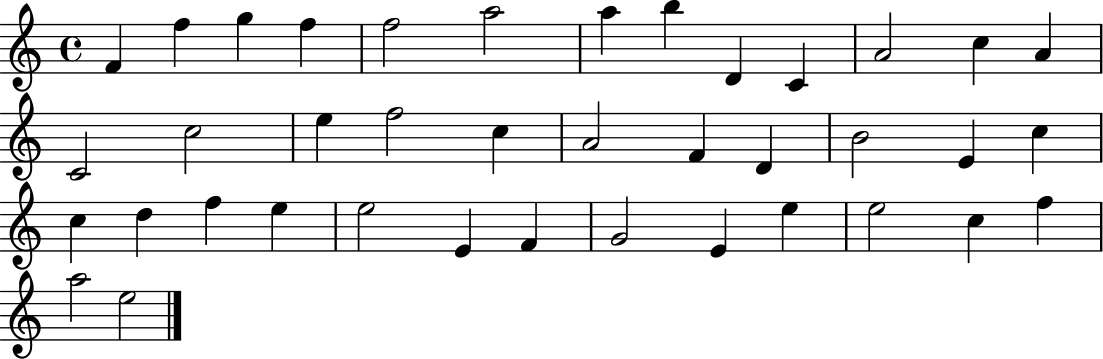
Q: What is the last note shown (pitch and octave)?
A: E5